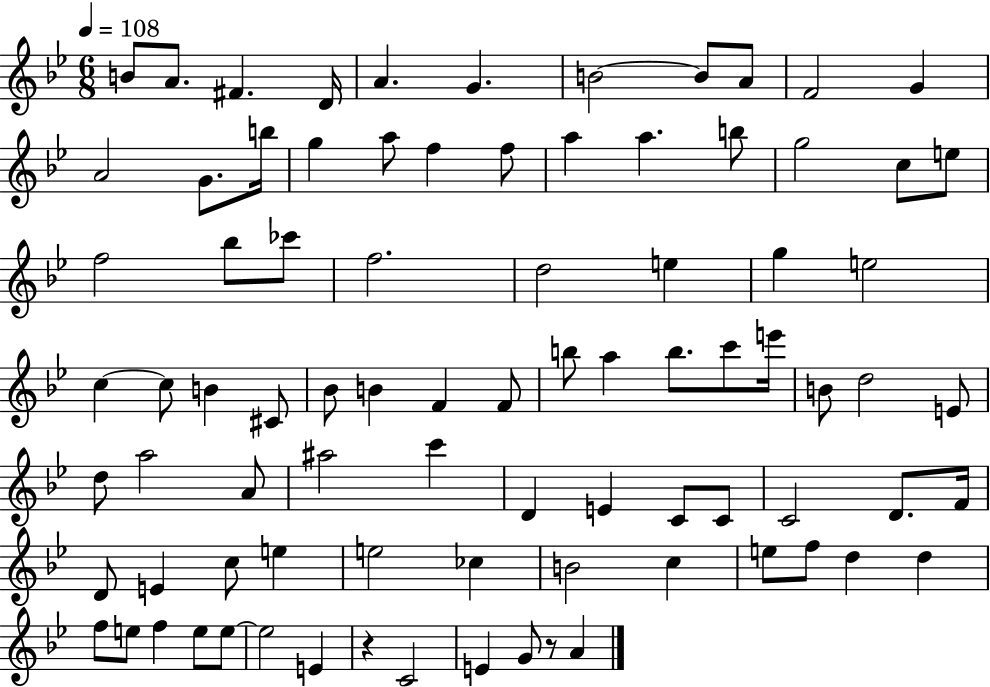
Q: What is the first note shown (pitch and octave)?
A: B4